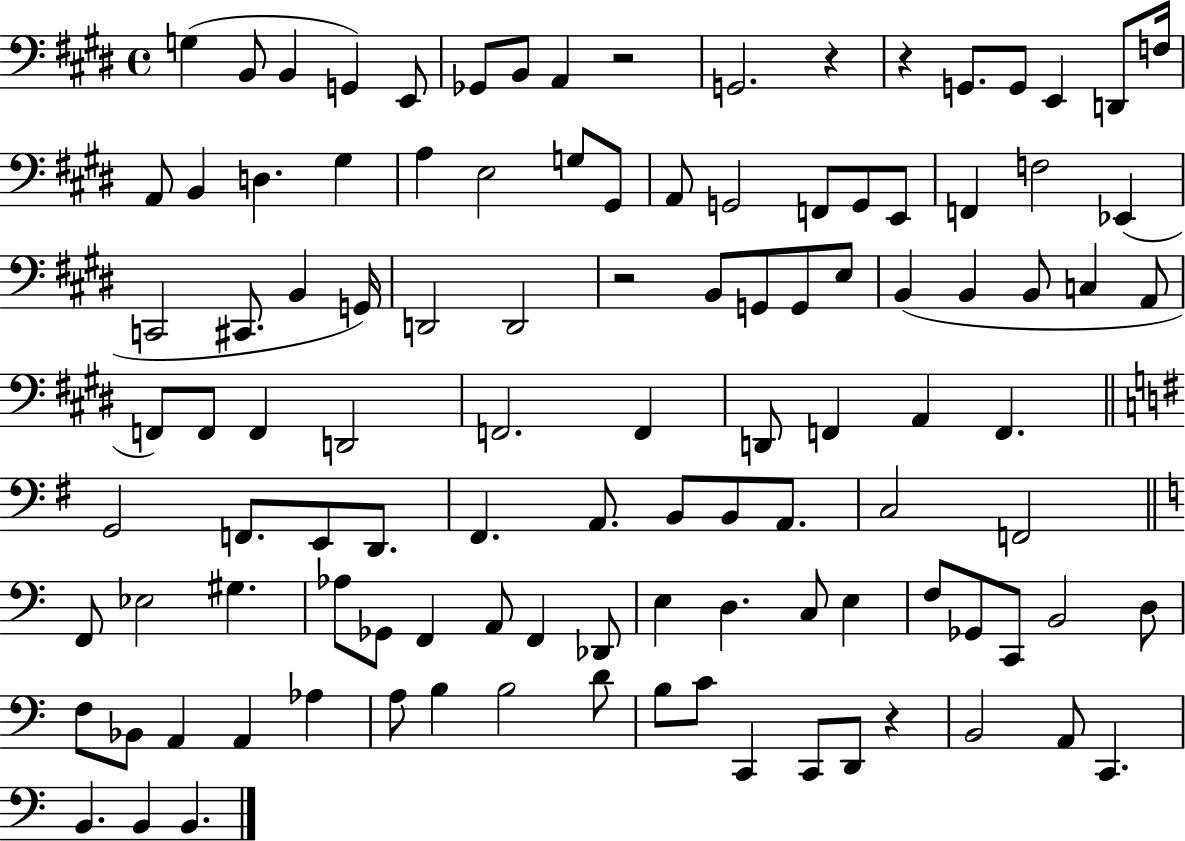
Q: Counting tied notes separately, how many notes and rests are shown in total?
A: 109